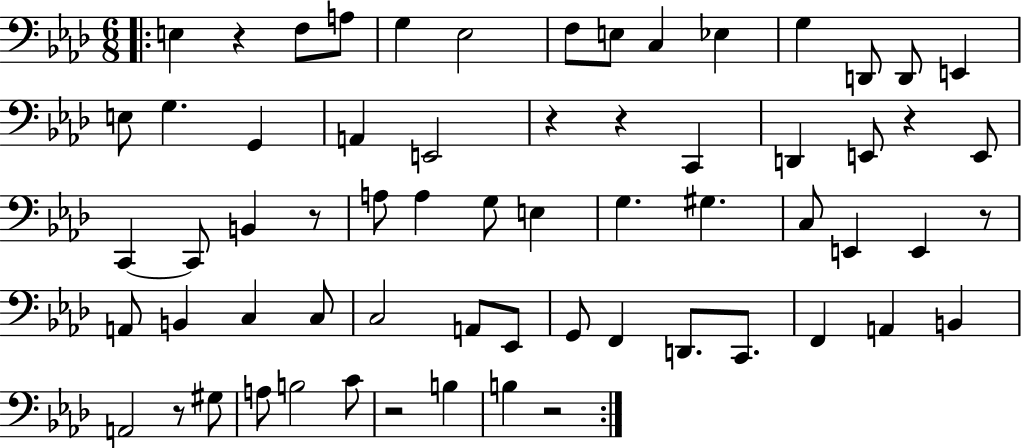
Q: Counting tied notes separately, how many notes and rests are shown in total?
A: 64